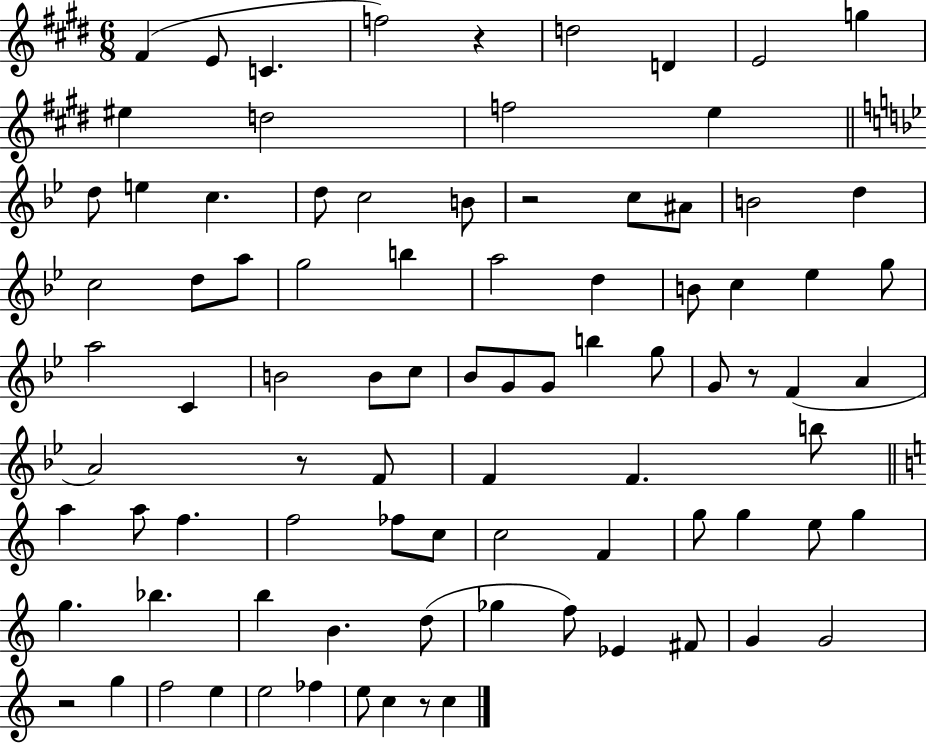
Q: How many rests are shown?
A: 6